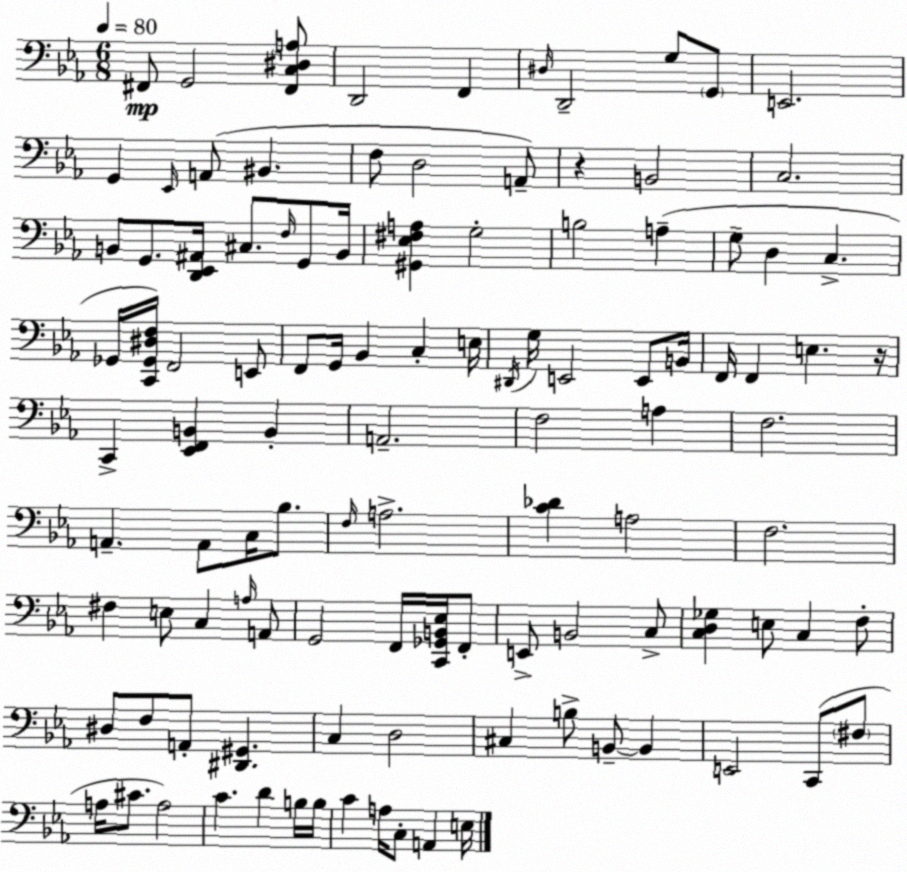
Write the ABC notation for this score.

X:1
T:
M:6/8
L:1/8
Q:1/4=80
K:Cm clef=bass
!mp!^F,, G,,4 [^F,,C,^D,=A,] | D,,4 F,,2 | {^D,/2} !tenuto!=D,,4 G, G,, | =E,,6 |
G,,2 {E,,/2} (=A,, ^B,,3 | F, D,4 !tenuto!=A,,) | z2 =B,,4 | C,6 |
=B,, G,,3/2 [D,,E,,^A,,]/2 ^C,3/2 {F,/2} G,, =B,,/2 | [^G,,E,^F,=A,]2 .=G,4 | =B,4 (!tenuto!=A,2 | !tenuto!G, D,2 !accent!C,3 |
_G,,/2 [C,,_G,,^D,F,]/2) F,,4 =E,, | F,, G,,/2 B,,2 .C,2 =E,/2 | {/^D,,/2} G,/2 =E,,4 =E,, =B,,/2 | F,,/2 F,,2 =E,3 z/2 |
!accent!C,,2 [E,,F,,=B,,]2 .=B,,2 | !tenuto!=A,,6 | F,4 =A,2 | F,6 |
!tenuto!=A,,3 =A,, C,/2 B,3/2 | {F,/2} !accent!=A,6 | [C_D]2 =A,4 | F,6 |
^F,2 =E, C,2 {=A,/2} =A,, | G,,4 F,,/2 [C,,_G,,=B,,E,]/2 .F,, | !accent!=E,, =B,,4 !accent!C, | [C,D,_G,]2 =E, C,2 .F, |
^D, F, .=A,, [^D,,^G,,]3 | C,2 D,4 | ^C,2 !accent!=B, !tenuto!=B,,- =B,,2 | =E,,4 (C,, ^F, |
=A,/2 ^C3/2 =A,4) | C3 D2 =B,/2 =B,/2 | C2 =A,/2 .C, =A,,2 =E,/2 |]